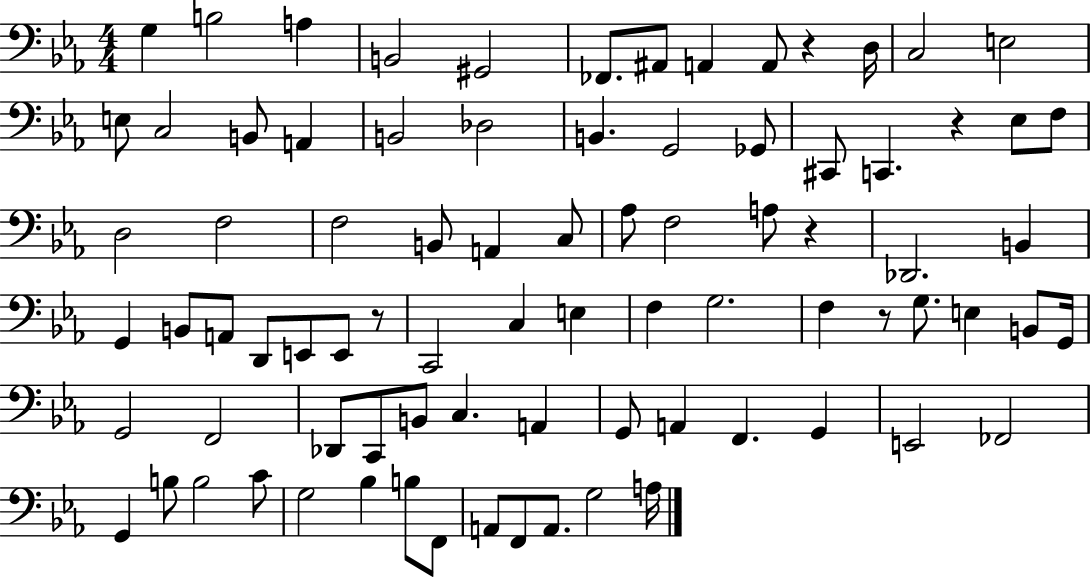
X:1
T:
M:4/4
L:1/8
K:Eb clef=bass
G,2 =B,4 =A,2 | =B,,4 ^G,,4 | _F,,3/2 ^A,, =A,,2 =A,, z2 D,/2 | C,4 =E,4 |
=E, C,4 =B,, =A,,2 | =B,,4 _D,4 | =B,,3 G,,4 _G,, | ^C,, =C,,3 z2 E, F, |
D,4 F,4 | F,4 =B,, =A,,2 C, | A, F,4 =A, z2 | _D,,6 =B,,2 |
G,,2 =B,, =A,, D,, =E,, =E,, z | C,,4 C,2 =E,2 | F,2 G,6 | F,2 z G,3/2 =E,2 =B,, G,,/2 |
G,,4 F,,4 | _D,, C,, =B,, C,3 =A,,2 | G,, =A,,2 F,,3 G,,2 | =E,,4 _F,,4 |
G,,2 =B, =B,4 C | G,4 B,2 =B, F,, | =A,, F,, =A,,3/2 G,4 =A,/2 |]